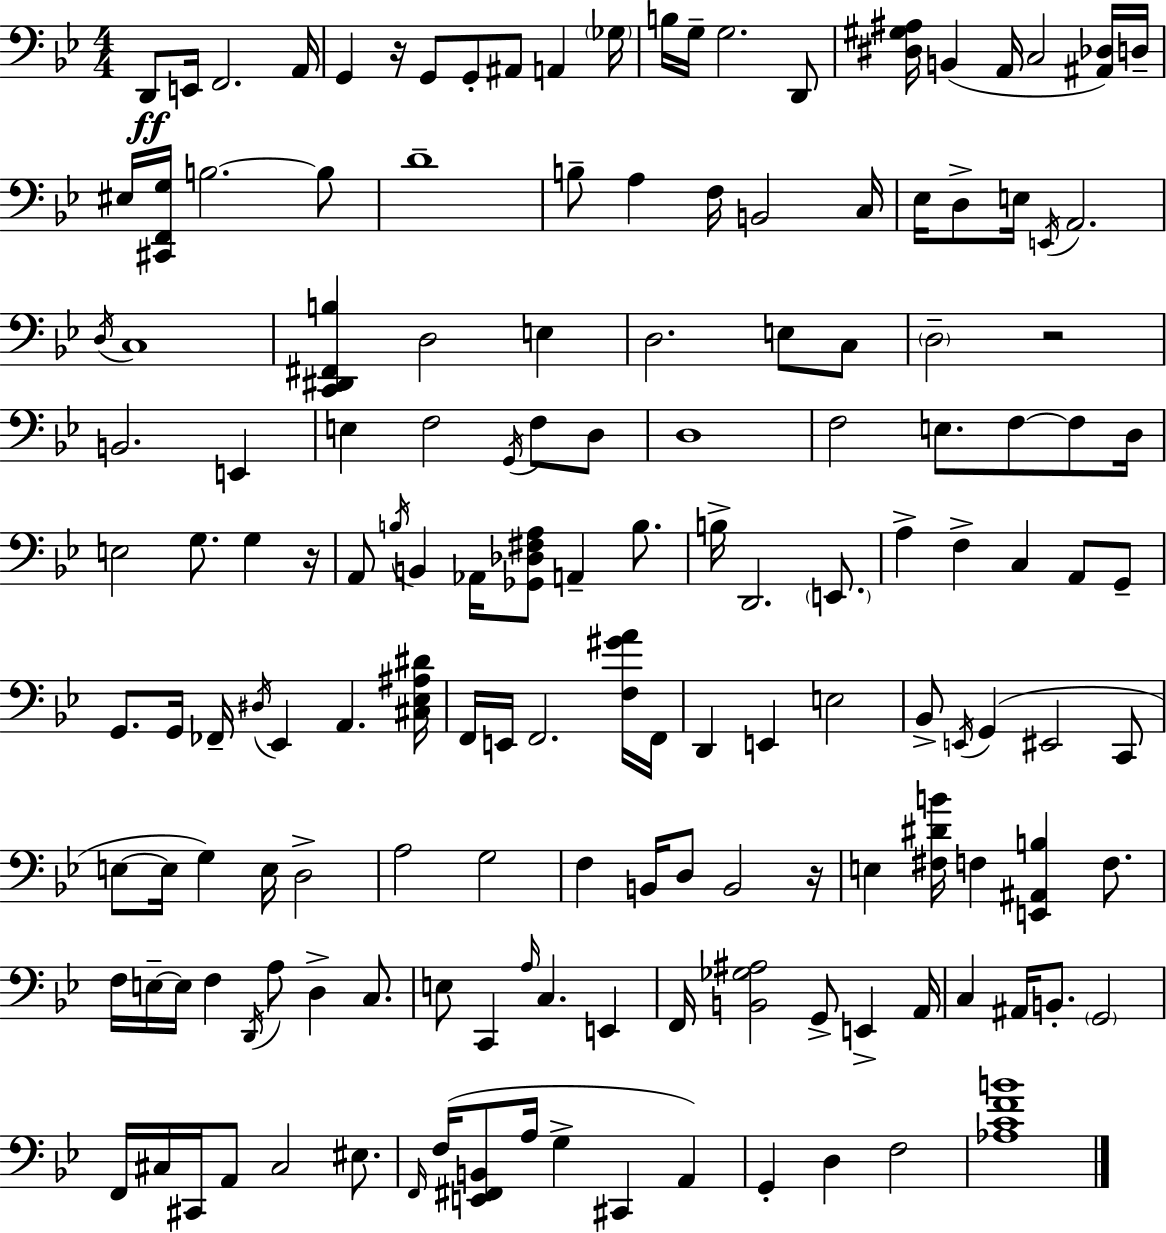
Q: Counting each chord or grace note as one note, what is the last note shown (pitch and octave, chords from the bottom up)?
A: [Ab3,C4,F4,B4]